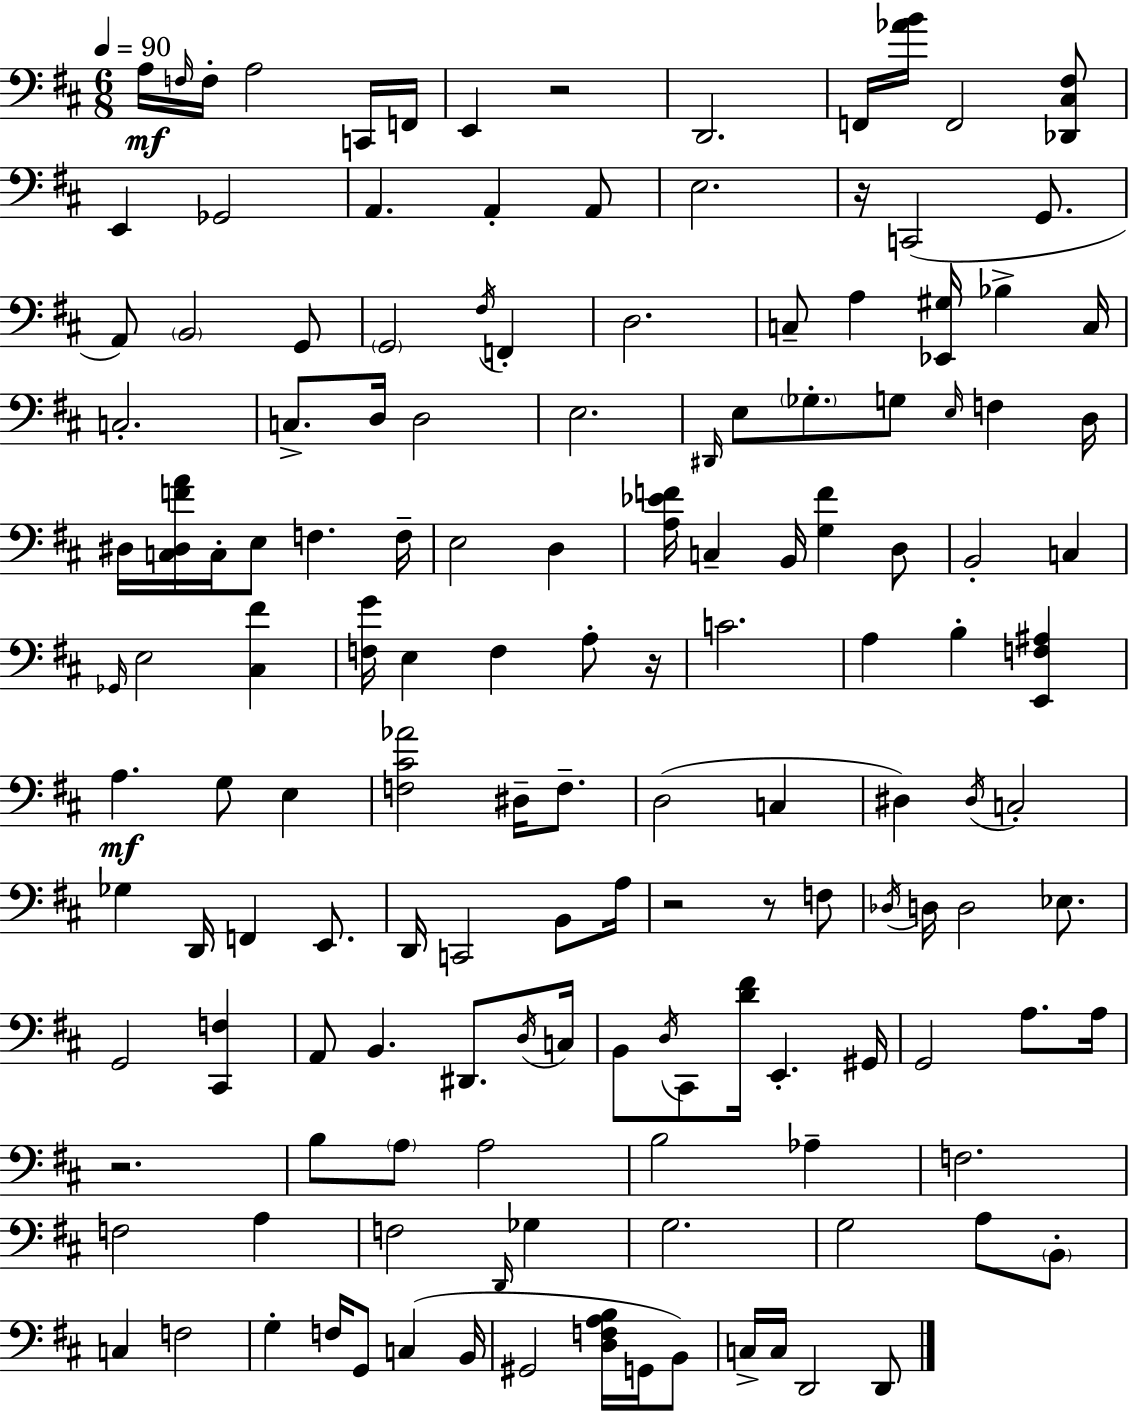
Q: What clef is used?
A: bass